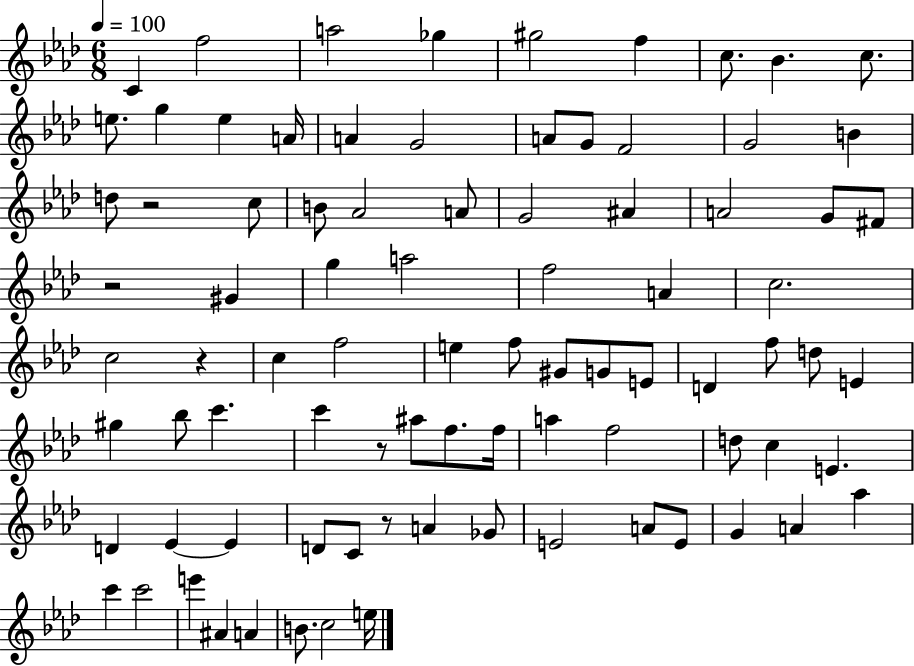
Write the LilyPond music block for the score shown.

{
  \clef treble
  \numericTimeSignature
  \time 6/8
  \key aes \major
  \tempo 4 = 100
  c'4 f''2 | a''2 ges''4 | gis''2 f''4 | c''8. bes'4. c''8. | \break e''8. g''4 e''4 a'16 | a'4 g'2 | a'8 g'8 f'2 | g'2 b'4 | \break d''8 r2 c''8 | b'8 aes'2 a'8 | g'2 ais'4 | a'2 g'8 fis'8 | \break r2 gis'4 | g''4 a''2 | f''2 a'4 | c''2. | \break c''2 r4 | c''4 f''2 | e''4 f''8 gis'8 g'8 e'8 | d'4 f''8 d''8 e'4 | \break gis''4 bes''8 c'''4. | c'''4 r8 ais''8 f''8. f''16 | a''4 f''2 | d''8 c''4 e'4. | \break d'4 ees'4~ ees'4 | d'8 c'8 r8 a'4 ges'8 | e'2 a'8 e'8 | g'4 a'4 aes''4 | \break c'''4 c'''2 | e'''4 ais'4 a'4 | b'8. c''2 e''16 | \bar "|."
}